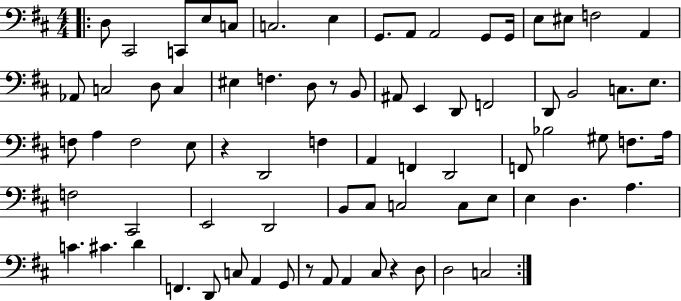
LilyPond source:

{
  \clef bass
  \numericTimeSignature
  \time 4/4
  \key d \major
  \repeat volta 2 { \bar ".|:" d8 cis,2 c,8 e8 c8 | c2. e4 | g,8. a,8 a,2 g,8 g,16 | e8 eis8 f2 a,4 | \break aes,8 c2 d8 c4 | eis4 f4. d8 r8 b,8 | ais,8 e,4 d,8 f,2 | d,8 b,2 c8. e8. | \break f8 a4 f2 e8 | r4 d,2 f4 | a,4 f,4 d,2 | f,8 bes2 gis8 f8. a16 | \break f2 cis,2 | e,2 d,2 | b,8 cis8 c2 c8 e8 | e4 d4. a4. | \break c'4. cis'4. d'4 | f,4. d,8 c8 a,4 g,8 | r8 a,8 a,4 cis8 r4 d8 | d2 c2 | \break }
}